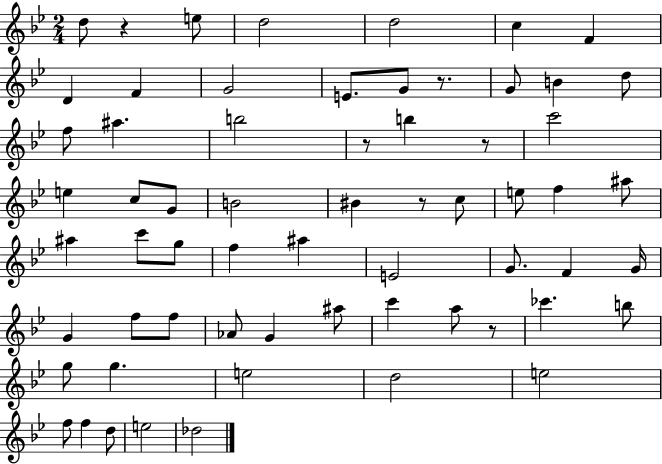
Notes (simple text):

D5/e R/q E5/e D5/h D5/h C5/q F4/q D4/q F4/q G4/h E4/e. G4/e R/e. G4/e B4/q D5/e F5/e A#5/q. B5/h R/e B5/q R/e C6/h E5/q C5/e G4/e B4/h B#4/q R/e C5/e E5/e F5/q A#5/e A#5/q C6/e G5/e F5/q A#5/q E4/h G4/e. F4/q G4/s G4/q F5/e F5/e Ab4/e G4/q A#5/e C6/q A5/e R/e Cb6/q. B5/e G5/e G5/q. E5/h D5/h E5/h F5/e F5/q D5/e E5/h Db5/h